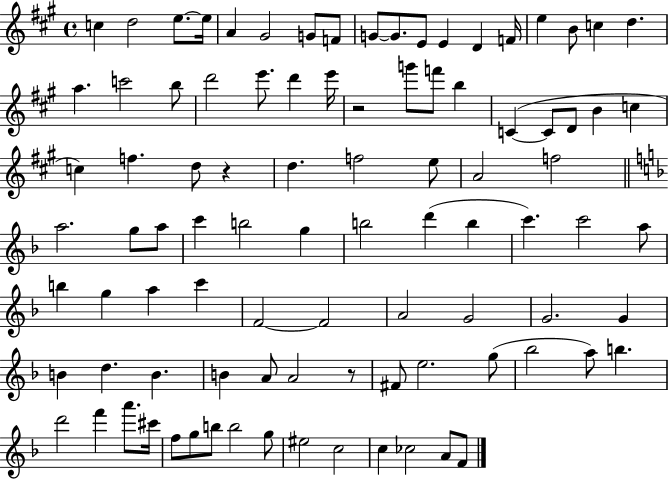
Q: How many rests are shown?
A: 3